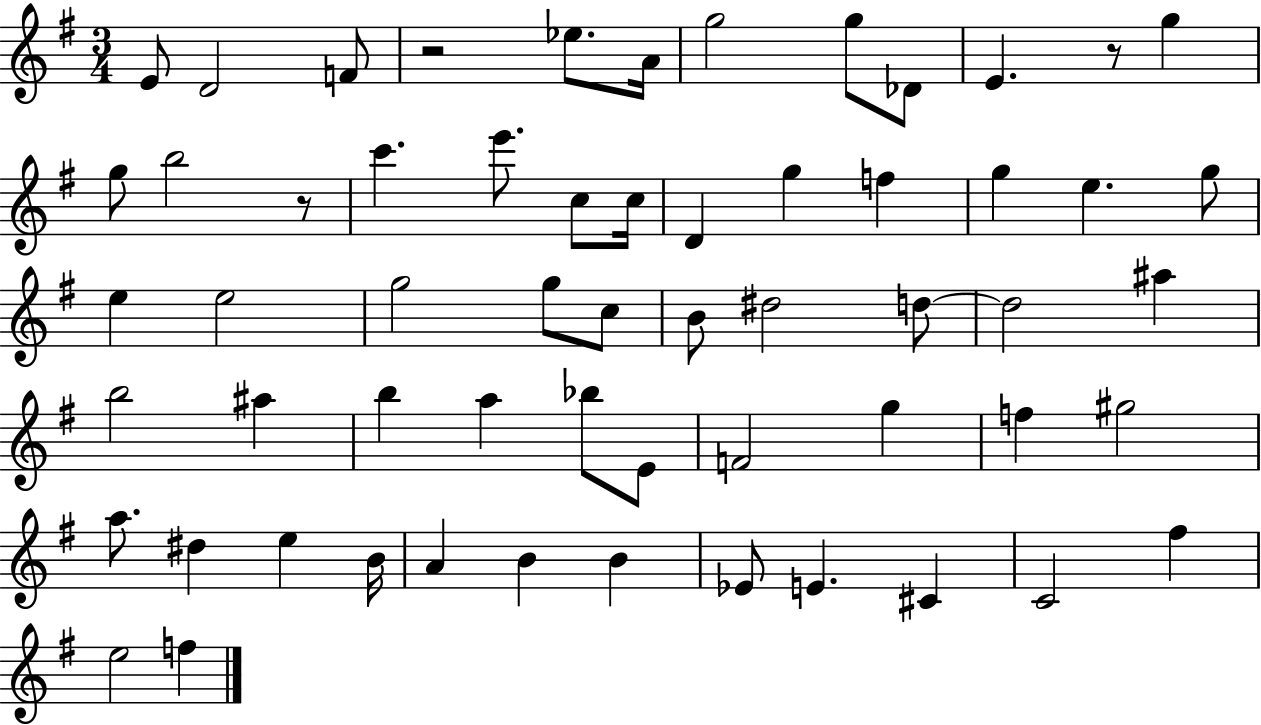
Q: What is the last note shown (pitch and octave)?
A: F5